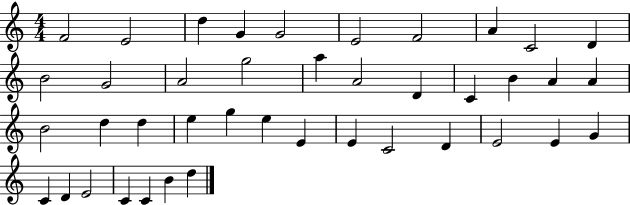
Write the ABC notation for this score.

X:1
T:
M:4/4
L:1/8
K:C
F4 E4 | d2 G2 G4 | E4 F4 | A2 C4 D2 |
B4 G4 | A4 g4 | a2 A4 D2 | C2 B2 A2 A2 |
B4 d2 d2 | e2 g2 e2 E2 | E2 C4 D2 | E4 E2 G2 |
C2 D2 E4 | C2 C2 B2 d2 |]